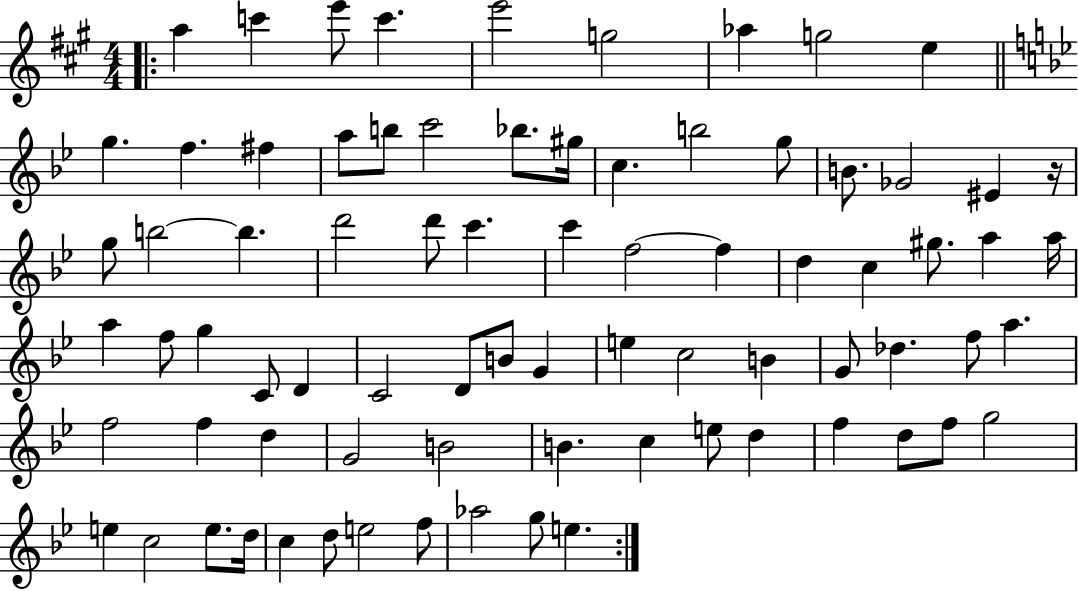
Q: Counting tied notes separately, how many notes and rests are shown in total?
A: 78